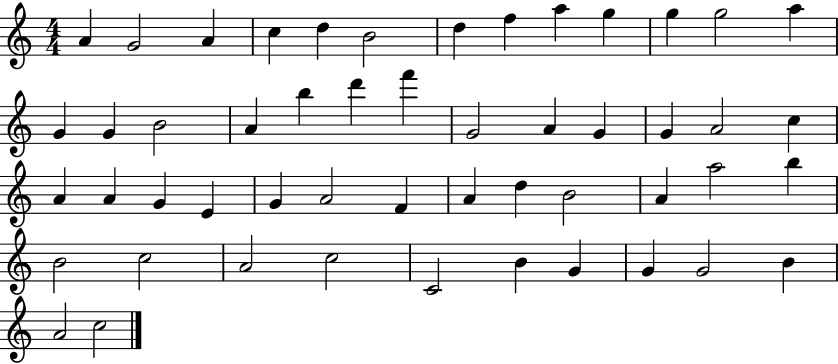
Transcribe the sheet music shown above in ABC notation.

X:1
T:
M:4/4
L:1/8
K:C
A2 G4 A2 | c2 d2 B4 | d2 f2 a2 g2 | g2 g4 a2 |
G2 G2 B4 | A2 b2 d'2 f'2 | G4 A2 G2 | G2 A4 c2 |
A2 A2 G2 E2 | G2 A4 F2 | A2 d2 B4 | A2 a4 b2 |
B4 c4 | A4 c4 | C4 B2 G2 | G2 G4 B2 |
A4 c4 |]